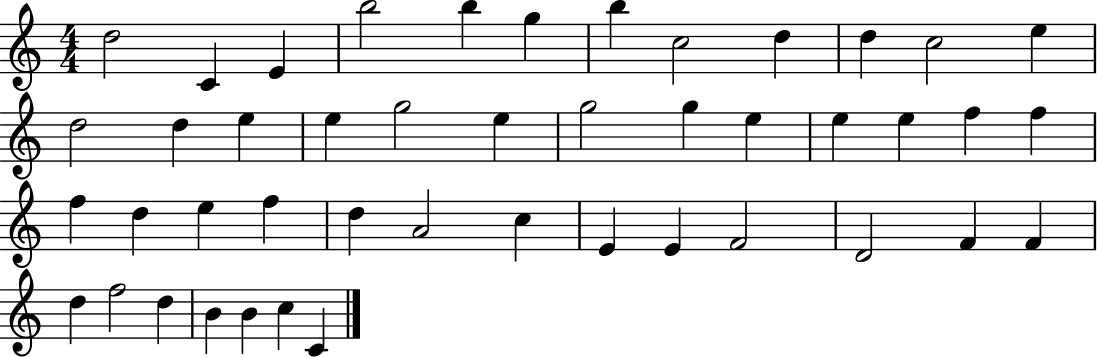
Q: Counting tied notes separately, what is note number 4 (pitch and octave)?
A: B5